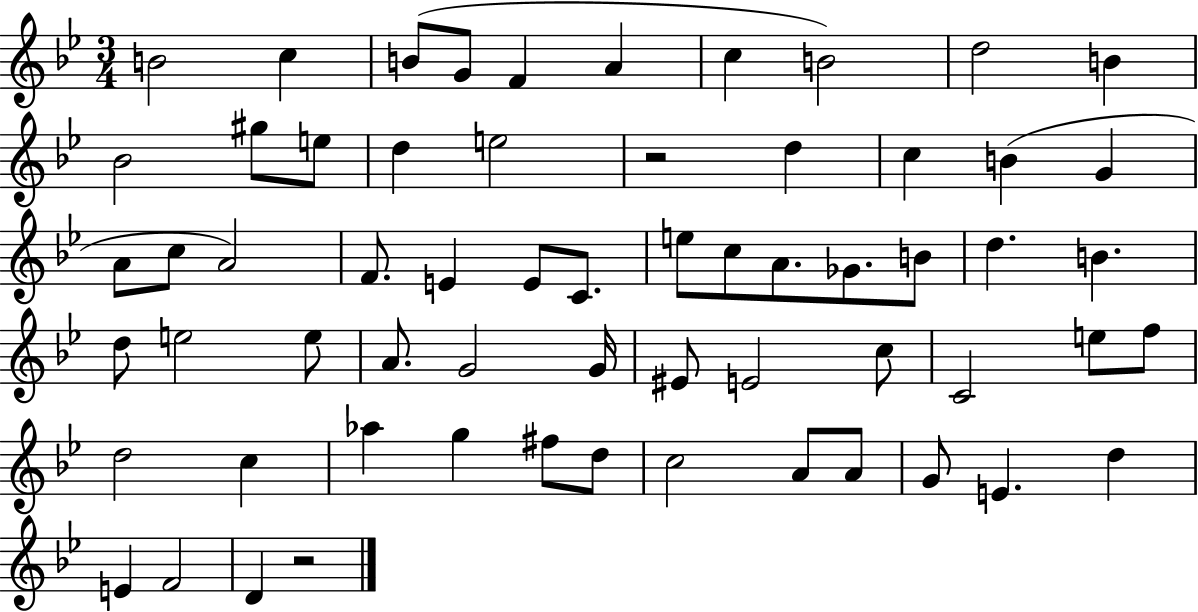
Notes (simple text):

B4/h C5/q B4/e G4/e F4/q A4/q C5/q B4/h D5/h B4/q Bb4/h G#5/e E5/e D5/q E5/h R/h D5/q C5/q B4/q G4/q A4/e C5/e A4/h F4/e. E4/q E4/e C4/e. E5/e C5/e A4/e. Gb4/e. B4/e D5/q. B4/q. D5/e E5/h E5/e A4/e. G4/h G4/s E#4/e E4/h C5/e C4/h E5/e F5/e D5/h C5/q Ab5/q G5/q F#5/e D5/e C5/h A4/e A4/e G4/e E4/q. D5/q E4/q F4/h D4/q R/h